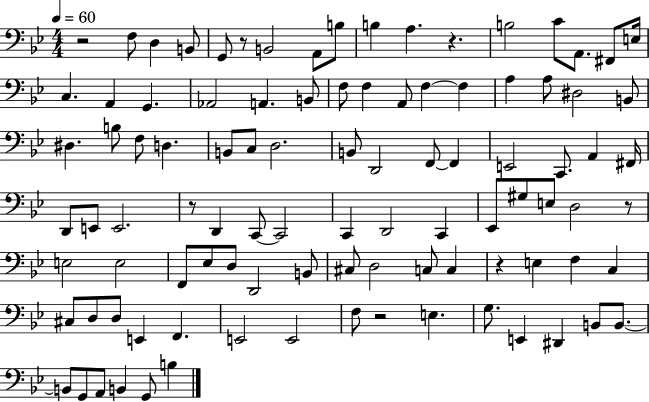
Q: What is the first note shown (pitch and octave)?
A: F3